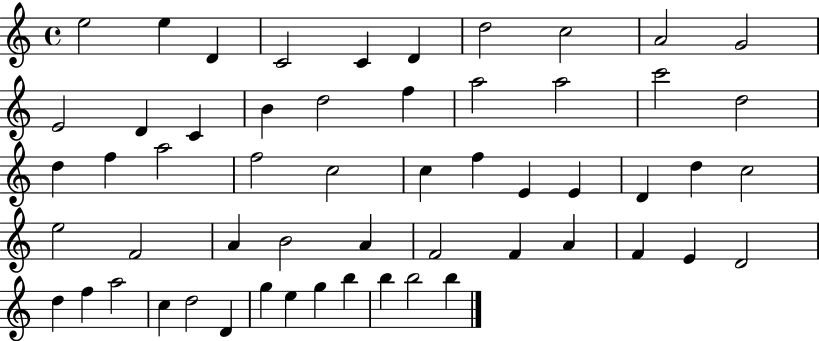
X:1
T:
M:C
L:1/8
K:C
e4 e2 D2 | C4 C2 D2 | d4 c4 | A4 G4 |
E4 D2 C2 | B2 d4 f2 | a4 a4 | c'4 d4 |
d2 f2 a4 | f4 c4 | c2 f2 E2 E2 | D2 d2 c4 |
e4 F4 | A2 B4 A2 | F4 F2 A2 | F2 E2 D4 |
d2 f2 a4 | c2 d4 D2 | g2 e2 g2 b2 | b2 b4 b2 |]